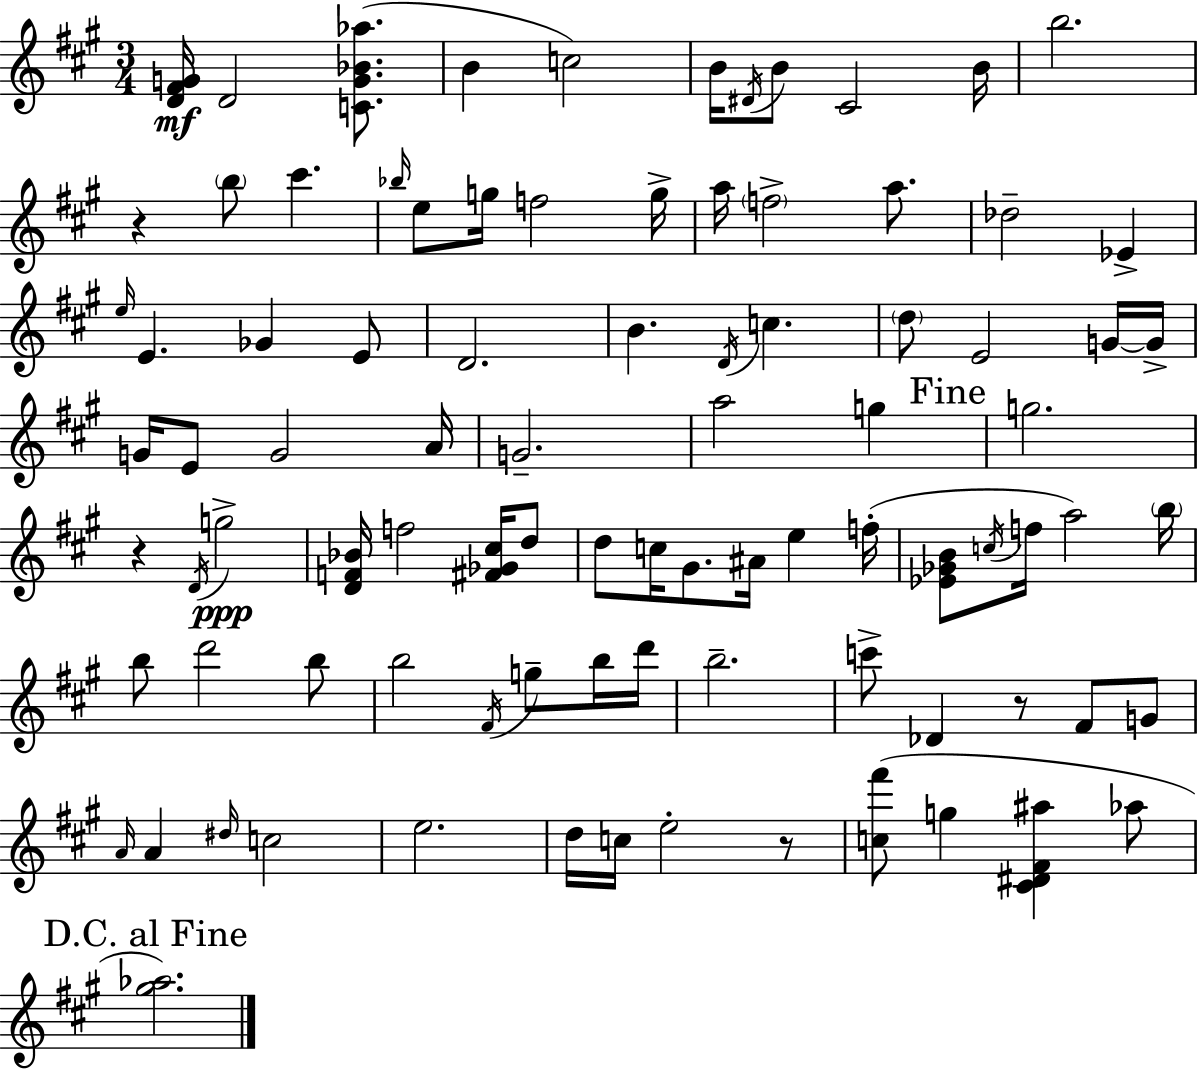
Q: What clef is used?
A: treble